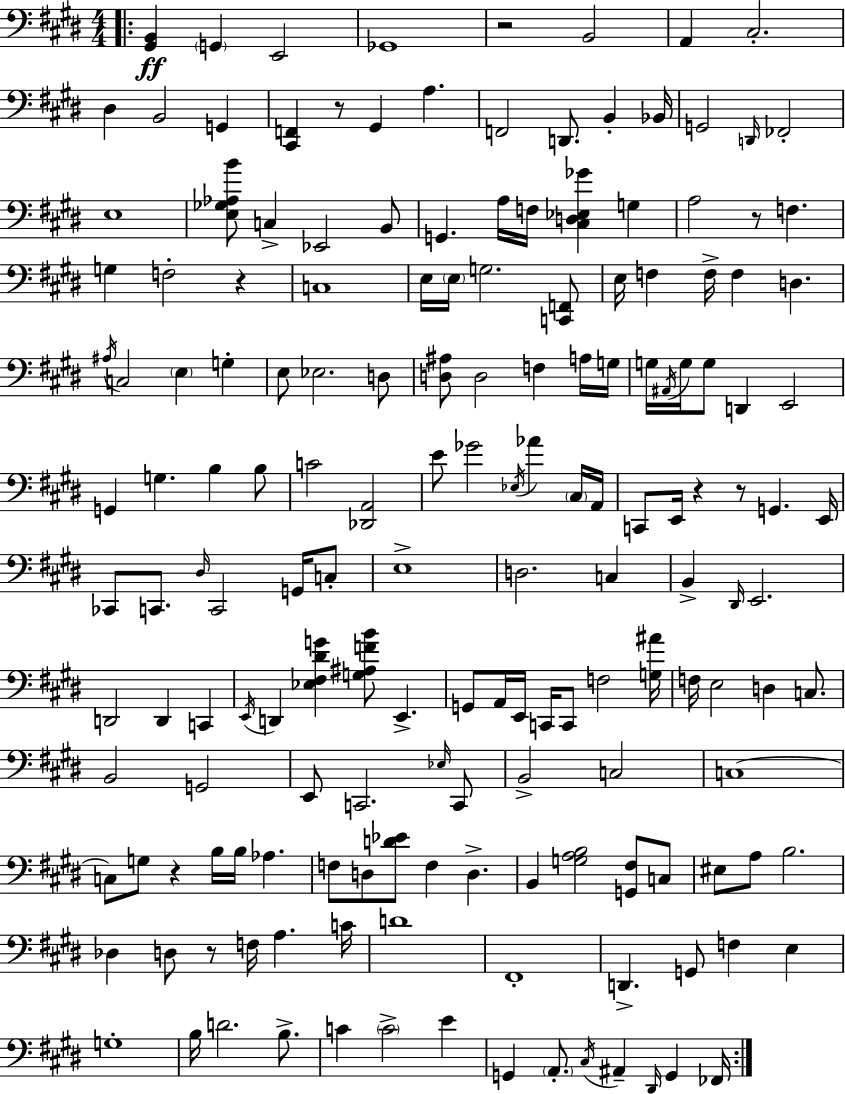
[G#2,B2]/q G2/q E2/h Gb2/w R/h B2/h A2/q C#3/h. D#3/q B2/h G2/q [C#2,F2]/q R/e G#2/q A3/q. F2/h D2/e. B2/q Bb2/s G2/h {D2/s} Fb2/h E3/w [E3,Gb3,Ab3,B4]/e C3/q Eb2/h B2/e G2/q. A3/s F3/s [C#3,D3,Eb3,Gb4]/q G3/q A3/h R/e F3/q. G3/q F3/h R/q C3/w E3/s E3/s G3/h. [C2,F2]/e E3/s F3/q F3/s F3/q D3/q. {A#3/s} C3/h E3/q G3/q E3/e Eb3/h. D3/e [D3,A#3]/e D3/h F3/q A3/s G3/s G3/s {A#2/s} G3/s G3/e D2/q E2/h G2/q G3/q. B3/q B3/e C4/h [Db2,A2]/h E4/e Gb4/h {Eb3/s} Ab4/q C#3/s A2/s C2/e E2/s R/q R/e G2/q. E2/s Cb2/e C2/e. {D#3/s} C2/h G2/s C3/e E3/w D3/h. C3/q B2/q {D#2/s} E2/h. D2/h D2/q C2/q {E2/s} D2/q [Eb3,F#3,D#4,G4]/q [G3,A#3,F4,B4]/e E2/q. G2/e A2/s E2/s C2/s C2/e F3/h [G3,A#4]/s F3/s E3/h D3/q C3/e. B2/h G2/h E2/e C2/h. {Eb3/s} C2/e B2/h C3/h C3/w C3/e G3/e R/q B3/s B3/s Ab3/q. F3/e D3/e [D4,Eb4]/e F3/q D3/q. B2/q [G3,A3,B3]/h [G2,F#3]/e C3/e E#3/e A3/e B3/h. Db3/q D3/e R/e F3/s A3/q. C4/s D4/w F#2/w D2/q. G2/e F3/q E3/q G3/w B3/s D4/h. B3/e. C4/q C4/h E4/q G2/q A2/e. {C#3/s} A#2/q {D#2/s} G2/q Fb2/s